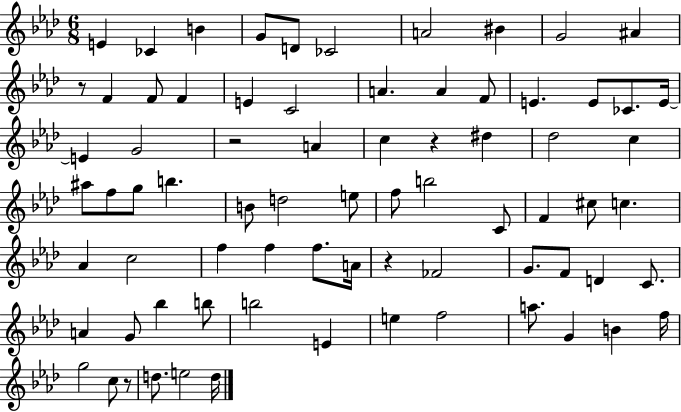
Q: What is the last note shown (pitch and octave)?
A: D5